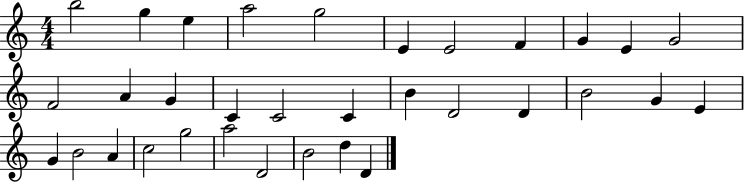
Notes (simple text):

B5/h G5/q E5/q A5/h G5/h E4/q E4/h F4/q G4/q E4/q G4/h F4/h A4/q G4/q C4/q C4/h C4/q B4/q D4/h D4/q B4/h G4/q E4/q G4/q B4/h A4/q C5/h G5/h A5/h D4/h B4/h D5/q D4/q